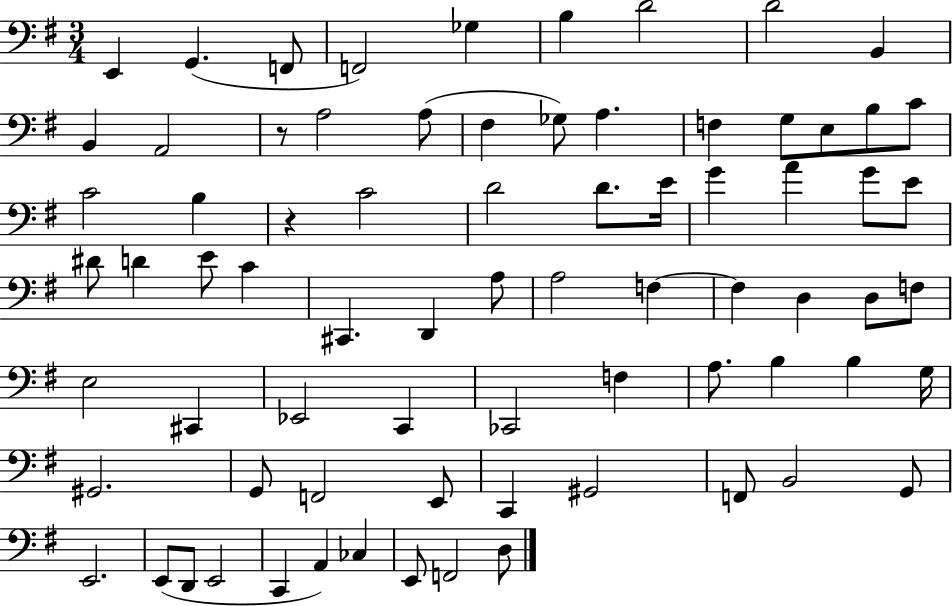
E2/q G2/q. F2/e F2/h Gb3/q B3/q D4/h D4/h B2/q B2/q A2/h R/e A3/h A3/e F#3/q Gb3/e A3/q. F3/q G3/e E3/e B3/e C4/e C4/h B3/q R/q C4/h D4/h D4/e. E4/s G4/q A4/q G4/e E4/e D#4/e D4/q E4/e C4/q C#2/q. D2/q A3/e A3/h F3/q F3/q D3/q D3/e F3/e E3/h C#2/q Eb2/h C2/q Cb2/h F3/q A3/e. B3/q B3/q G3/s G#2/h. G2/e F2/h E2/e C2/q G#2/h F2/e B2/h G2/e E2/h. E2/e D2/e E2/h C2/q A2/q Cb3/q E2/e F2/h D3/e